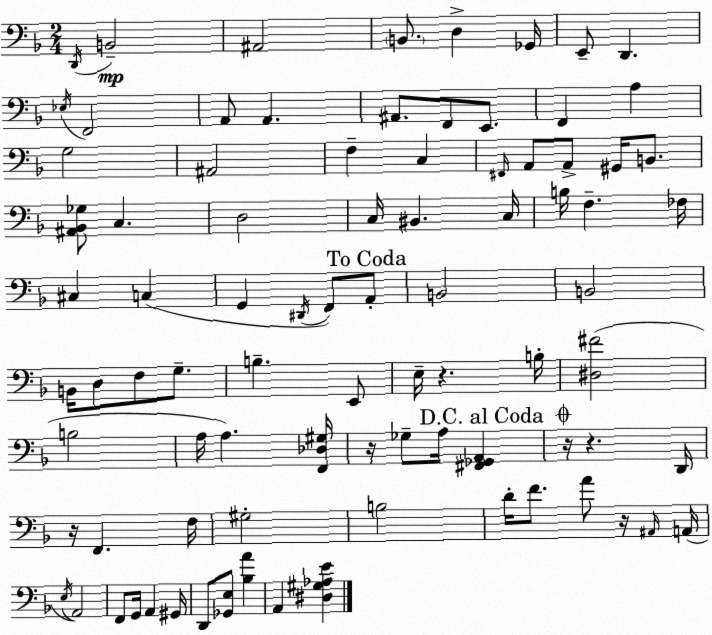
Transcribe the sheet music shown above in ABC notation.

X:1
T:
M:2/4
L:1/8
K:F clef=bass
{/D,,/2} !mp!!tenuto!=B,,4 | ^A,,4 | =B,,3/2 !accent!D,2 _G,,/2 | !tenuto!E,, D,,3 |
{/_E,/2} F,,4 | A,, A,,3 | ^A,,3/2 F,, E,,3/2 | F,,2 A,2 |
G,4 | ^A,,4 | !tenuto!F,2 C,2 | {^F,,/2} A,, !accent!A,, ^G,,/2 =B,,3/2 |
[^A,,B,,_G,] C,3 | D,4 | C,/2 ^B,,3 C,/2 | =B,/2 !tenuto!F,3 _F,/2 |
^C,2 (=C,2 | G,,2 {/^D,,/2} F,,) .A,, "^To Coda"| =B,,4 | =B,,4 |
=B,,/2 D, F, !tenuto!G,3/2 | !tenuto!=B,3 E,, | !tenuto!E,/2 z3 .=B,/2 | ([^D,^F]4 |
=B,4 | A,/2 A,3) [F,,_D,^G,]/2 | z/2 !tenuto!_G, A,/2 [^F,,_G,,A,,]2 "^D.C. al Coda"| !coda!z/2 z3 D,,/2 |
z/2 F,,3 F,/2 | .^G,4 | =B,4 | .D/2 F3/2 A z/2 {^A,,/2} (=A,,/2 |
{/E,/2} A,,4) | F,, G,,/2 A,,2 ^G,,/2 | D,, [_G,,E,] [B,A]2 | A,,2 [^D,^G,_A,E]2 |]